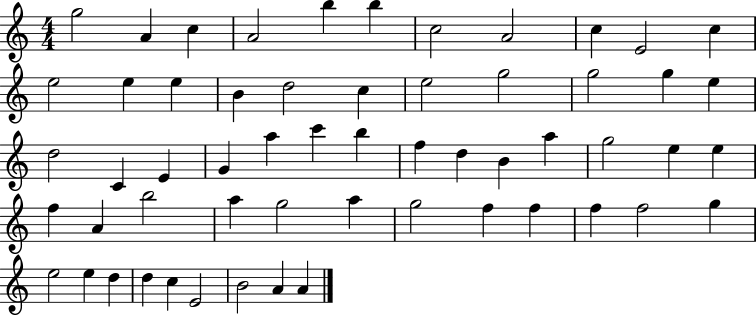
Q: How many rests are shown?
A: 0